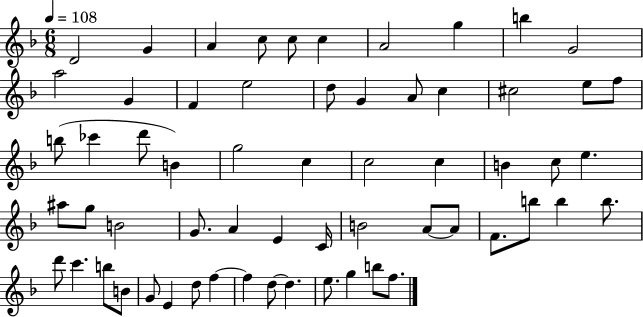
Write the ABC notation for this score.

X:1
T:
M:6/8
L:1/8
Q:1/4=108
K:F
D4 G2 | A2 c c c2 | A4 g2 | =b2 G4 |
a4 G2 | F2 e4 | d G2 A c2 | ^c4 e f |
(=b _c'2 d' =B2) | g4 c2 | c4 c2 | =B2 c e3 |
^a g =B4 | G3/2 A2 E2 C/2 | =B4 A- A | F3/2 =b =b2 =b3/2 |
d' c'3 =b =B | G E2 d f2- | f2 d- d3 | e3/2 g2 =b f3/2 |]